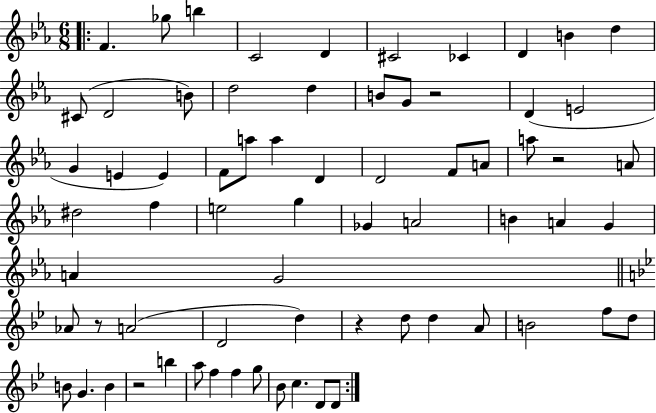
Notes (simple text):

F4/q. Gb5/e B5/q C4/h D4/q C#4/h Cb4/q D4/q B4/q D5/q C#4/e D4/h B4/e D5/h D5/q B4/e G4/e R/h D4/q E4/h G4/q E4/q E4/q F4/e A5/e A5/q D4/q D4/h F4/e A4/e A5/e R/h A4/e D#5/h F5/q E5/h G5/q Gb4/q A4/h B4/q A4/q G4/q A4/q G4/h Ab4/e R/e A4/h D4/h D5/q R/q D5/e D5/q A4/e B4/h F5/e D5/e B4/e G4/q. B4/q R/h B5/q A5/e F5/q F5/q G5/e Bb4/e C5/q. D4/e D4/e